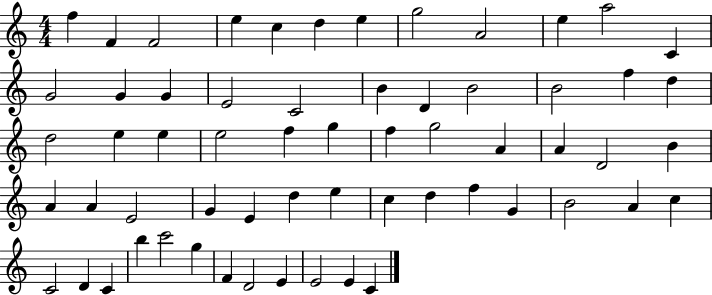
{
  \clef treble
  \numericTimeSignature
  \time 4/4
  \key c \major
  f''4 f'4 f'2 | e''4 c''4 d''4 e''4 | g''2 a'2 | e''4 a''2 c'4 | \break g'2 g'4 g'4 | e'2 c'2 | b'4 d'4 b'2 | b'2 f''4 d''4 | \break d''2 e''4 e''4 | e''2 f''4 g''4 | f''4 g''2 a'4 | a'4 d'2 b'4 | \break a'4 a'4 e'2 | g'4 e'4 d''4 e''4 | c''4 d''4 f''4 g'4 | b'2 a'4 c''4 | \break c'2 d'4 c'4 | b''4 c'''2 g''4 | f'4 d'2 e'4 | e'2 e'4 c'4 | \break \bar "|."
}